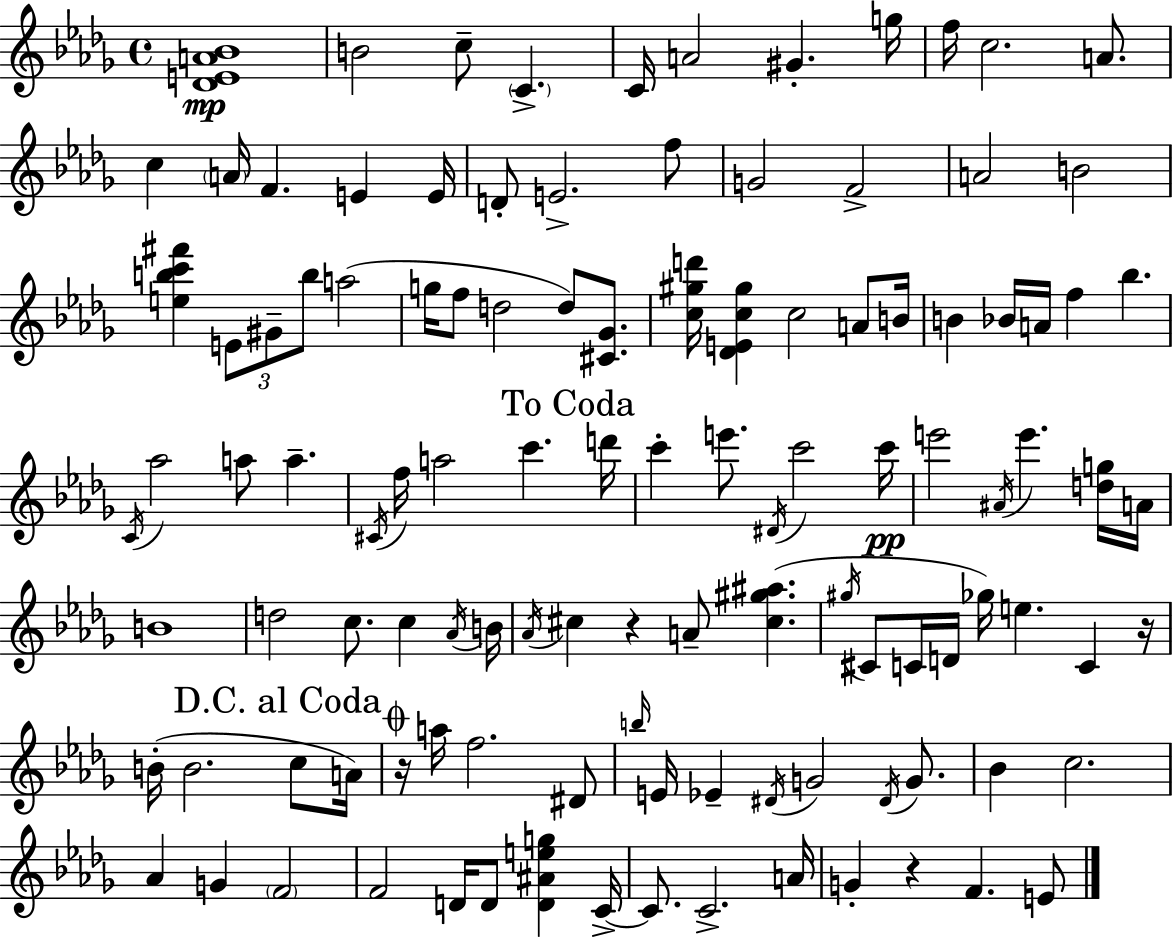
X:1
T:
M:C
L:1/8
K:Bbm
!mp![D=E=AB]8 | =B4 !tenuto!c !accent!C3 | C/2 =A4 .^G3 =g/2 | f/2 c6 =A3/2 |
c2 =A/2 F3 =E2 =E/2 | .=D !accent!=E6 f | =G4 !accent!F4 | =A4 =B4 |
[=e=bc'^f']2 (3=E !tenuto!^G =b (=a4 | =g/2 f =d4 =d) [^C_G]3/2 | [c^g=d']/2 [_D=Ec^g]2 c4 =A =B/2 | =B2 _B/2 =A/2 f2 _b3 |
{/C/2} a4 =a !tenuto!=a3 | {/^C/2} f/2 =a4 =c'3 =d'/2 "^To Coda"| .c'2 =e'3/2 {/^D/2} c'4 !pp!c'/2 | =e'4 {/^A/2} =e'3 [=d=g]/2 =A/2 |
=B8 | =d4 c3/2 c2 {/A/2} =B/2 | {/A/2} ^c2 z2 !tenuto!=A ([^c^g^a]3 | {/^g/2} ^C =C/2 =D/2 _g/2) =e3 =C2 z/2 |
(.=B/2 =B6 c =A/2) "^D.C. al Coda"| !coda!z/2 =a/2 f6 ^D | {=b/2} =E/2 !tenuto!_E2 {/^D/2} =G4 {/^D/2} =G3/2 | B2 c6 |
A2 =G2 F4 | F4 =D/2 =D [=D^A=e=g]2 !accent!C/2- | C3/2 !accent!C6 =A/2 | .=G2 z2 F3 =E |]